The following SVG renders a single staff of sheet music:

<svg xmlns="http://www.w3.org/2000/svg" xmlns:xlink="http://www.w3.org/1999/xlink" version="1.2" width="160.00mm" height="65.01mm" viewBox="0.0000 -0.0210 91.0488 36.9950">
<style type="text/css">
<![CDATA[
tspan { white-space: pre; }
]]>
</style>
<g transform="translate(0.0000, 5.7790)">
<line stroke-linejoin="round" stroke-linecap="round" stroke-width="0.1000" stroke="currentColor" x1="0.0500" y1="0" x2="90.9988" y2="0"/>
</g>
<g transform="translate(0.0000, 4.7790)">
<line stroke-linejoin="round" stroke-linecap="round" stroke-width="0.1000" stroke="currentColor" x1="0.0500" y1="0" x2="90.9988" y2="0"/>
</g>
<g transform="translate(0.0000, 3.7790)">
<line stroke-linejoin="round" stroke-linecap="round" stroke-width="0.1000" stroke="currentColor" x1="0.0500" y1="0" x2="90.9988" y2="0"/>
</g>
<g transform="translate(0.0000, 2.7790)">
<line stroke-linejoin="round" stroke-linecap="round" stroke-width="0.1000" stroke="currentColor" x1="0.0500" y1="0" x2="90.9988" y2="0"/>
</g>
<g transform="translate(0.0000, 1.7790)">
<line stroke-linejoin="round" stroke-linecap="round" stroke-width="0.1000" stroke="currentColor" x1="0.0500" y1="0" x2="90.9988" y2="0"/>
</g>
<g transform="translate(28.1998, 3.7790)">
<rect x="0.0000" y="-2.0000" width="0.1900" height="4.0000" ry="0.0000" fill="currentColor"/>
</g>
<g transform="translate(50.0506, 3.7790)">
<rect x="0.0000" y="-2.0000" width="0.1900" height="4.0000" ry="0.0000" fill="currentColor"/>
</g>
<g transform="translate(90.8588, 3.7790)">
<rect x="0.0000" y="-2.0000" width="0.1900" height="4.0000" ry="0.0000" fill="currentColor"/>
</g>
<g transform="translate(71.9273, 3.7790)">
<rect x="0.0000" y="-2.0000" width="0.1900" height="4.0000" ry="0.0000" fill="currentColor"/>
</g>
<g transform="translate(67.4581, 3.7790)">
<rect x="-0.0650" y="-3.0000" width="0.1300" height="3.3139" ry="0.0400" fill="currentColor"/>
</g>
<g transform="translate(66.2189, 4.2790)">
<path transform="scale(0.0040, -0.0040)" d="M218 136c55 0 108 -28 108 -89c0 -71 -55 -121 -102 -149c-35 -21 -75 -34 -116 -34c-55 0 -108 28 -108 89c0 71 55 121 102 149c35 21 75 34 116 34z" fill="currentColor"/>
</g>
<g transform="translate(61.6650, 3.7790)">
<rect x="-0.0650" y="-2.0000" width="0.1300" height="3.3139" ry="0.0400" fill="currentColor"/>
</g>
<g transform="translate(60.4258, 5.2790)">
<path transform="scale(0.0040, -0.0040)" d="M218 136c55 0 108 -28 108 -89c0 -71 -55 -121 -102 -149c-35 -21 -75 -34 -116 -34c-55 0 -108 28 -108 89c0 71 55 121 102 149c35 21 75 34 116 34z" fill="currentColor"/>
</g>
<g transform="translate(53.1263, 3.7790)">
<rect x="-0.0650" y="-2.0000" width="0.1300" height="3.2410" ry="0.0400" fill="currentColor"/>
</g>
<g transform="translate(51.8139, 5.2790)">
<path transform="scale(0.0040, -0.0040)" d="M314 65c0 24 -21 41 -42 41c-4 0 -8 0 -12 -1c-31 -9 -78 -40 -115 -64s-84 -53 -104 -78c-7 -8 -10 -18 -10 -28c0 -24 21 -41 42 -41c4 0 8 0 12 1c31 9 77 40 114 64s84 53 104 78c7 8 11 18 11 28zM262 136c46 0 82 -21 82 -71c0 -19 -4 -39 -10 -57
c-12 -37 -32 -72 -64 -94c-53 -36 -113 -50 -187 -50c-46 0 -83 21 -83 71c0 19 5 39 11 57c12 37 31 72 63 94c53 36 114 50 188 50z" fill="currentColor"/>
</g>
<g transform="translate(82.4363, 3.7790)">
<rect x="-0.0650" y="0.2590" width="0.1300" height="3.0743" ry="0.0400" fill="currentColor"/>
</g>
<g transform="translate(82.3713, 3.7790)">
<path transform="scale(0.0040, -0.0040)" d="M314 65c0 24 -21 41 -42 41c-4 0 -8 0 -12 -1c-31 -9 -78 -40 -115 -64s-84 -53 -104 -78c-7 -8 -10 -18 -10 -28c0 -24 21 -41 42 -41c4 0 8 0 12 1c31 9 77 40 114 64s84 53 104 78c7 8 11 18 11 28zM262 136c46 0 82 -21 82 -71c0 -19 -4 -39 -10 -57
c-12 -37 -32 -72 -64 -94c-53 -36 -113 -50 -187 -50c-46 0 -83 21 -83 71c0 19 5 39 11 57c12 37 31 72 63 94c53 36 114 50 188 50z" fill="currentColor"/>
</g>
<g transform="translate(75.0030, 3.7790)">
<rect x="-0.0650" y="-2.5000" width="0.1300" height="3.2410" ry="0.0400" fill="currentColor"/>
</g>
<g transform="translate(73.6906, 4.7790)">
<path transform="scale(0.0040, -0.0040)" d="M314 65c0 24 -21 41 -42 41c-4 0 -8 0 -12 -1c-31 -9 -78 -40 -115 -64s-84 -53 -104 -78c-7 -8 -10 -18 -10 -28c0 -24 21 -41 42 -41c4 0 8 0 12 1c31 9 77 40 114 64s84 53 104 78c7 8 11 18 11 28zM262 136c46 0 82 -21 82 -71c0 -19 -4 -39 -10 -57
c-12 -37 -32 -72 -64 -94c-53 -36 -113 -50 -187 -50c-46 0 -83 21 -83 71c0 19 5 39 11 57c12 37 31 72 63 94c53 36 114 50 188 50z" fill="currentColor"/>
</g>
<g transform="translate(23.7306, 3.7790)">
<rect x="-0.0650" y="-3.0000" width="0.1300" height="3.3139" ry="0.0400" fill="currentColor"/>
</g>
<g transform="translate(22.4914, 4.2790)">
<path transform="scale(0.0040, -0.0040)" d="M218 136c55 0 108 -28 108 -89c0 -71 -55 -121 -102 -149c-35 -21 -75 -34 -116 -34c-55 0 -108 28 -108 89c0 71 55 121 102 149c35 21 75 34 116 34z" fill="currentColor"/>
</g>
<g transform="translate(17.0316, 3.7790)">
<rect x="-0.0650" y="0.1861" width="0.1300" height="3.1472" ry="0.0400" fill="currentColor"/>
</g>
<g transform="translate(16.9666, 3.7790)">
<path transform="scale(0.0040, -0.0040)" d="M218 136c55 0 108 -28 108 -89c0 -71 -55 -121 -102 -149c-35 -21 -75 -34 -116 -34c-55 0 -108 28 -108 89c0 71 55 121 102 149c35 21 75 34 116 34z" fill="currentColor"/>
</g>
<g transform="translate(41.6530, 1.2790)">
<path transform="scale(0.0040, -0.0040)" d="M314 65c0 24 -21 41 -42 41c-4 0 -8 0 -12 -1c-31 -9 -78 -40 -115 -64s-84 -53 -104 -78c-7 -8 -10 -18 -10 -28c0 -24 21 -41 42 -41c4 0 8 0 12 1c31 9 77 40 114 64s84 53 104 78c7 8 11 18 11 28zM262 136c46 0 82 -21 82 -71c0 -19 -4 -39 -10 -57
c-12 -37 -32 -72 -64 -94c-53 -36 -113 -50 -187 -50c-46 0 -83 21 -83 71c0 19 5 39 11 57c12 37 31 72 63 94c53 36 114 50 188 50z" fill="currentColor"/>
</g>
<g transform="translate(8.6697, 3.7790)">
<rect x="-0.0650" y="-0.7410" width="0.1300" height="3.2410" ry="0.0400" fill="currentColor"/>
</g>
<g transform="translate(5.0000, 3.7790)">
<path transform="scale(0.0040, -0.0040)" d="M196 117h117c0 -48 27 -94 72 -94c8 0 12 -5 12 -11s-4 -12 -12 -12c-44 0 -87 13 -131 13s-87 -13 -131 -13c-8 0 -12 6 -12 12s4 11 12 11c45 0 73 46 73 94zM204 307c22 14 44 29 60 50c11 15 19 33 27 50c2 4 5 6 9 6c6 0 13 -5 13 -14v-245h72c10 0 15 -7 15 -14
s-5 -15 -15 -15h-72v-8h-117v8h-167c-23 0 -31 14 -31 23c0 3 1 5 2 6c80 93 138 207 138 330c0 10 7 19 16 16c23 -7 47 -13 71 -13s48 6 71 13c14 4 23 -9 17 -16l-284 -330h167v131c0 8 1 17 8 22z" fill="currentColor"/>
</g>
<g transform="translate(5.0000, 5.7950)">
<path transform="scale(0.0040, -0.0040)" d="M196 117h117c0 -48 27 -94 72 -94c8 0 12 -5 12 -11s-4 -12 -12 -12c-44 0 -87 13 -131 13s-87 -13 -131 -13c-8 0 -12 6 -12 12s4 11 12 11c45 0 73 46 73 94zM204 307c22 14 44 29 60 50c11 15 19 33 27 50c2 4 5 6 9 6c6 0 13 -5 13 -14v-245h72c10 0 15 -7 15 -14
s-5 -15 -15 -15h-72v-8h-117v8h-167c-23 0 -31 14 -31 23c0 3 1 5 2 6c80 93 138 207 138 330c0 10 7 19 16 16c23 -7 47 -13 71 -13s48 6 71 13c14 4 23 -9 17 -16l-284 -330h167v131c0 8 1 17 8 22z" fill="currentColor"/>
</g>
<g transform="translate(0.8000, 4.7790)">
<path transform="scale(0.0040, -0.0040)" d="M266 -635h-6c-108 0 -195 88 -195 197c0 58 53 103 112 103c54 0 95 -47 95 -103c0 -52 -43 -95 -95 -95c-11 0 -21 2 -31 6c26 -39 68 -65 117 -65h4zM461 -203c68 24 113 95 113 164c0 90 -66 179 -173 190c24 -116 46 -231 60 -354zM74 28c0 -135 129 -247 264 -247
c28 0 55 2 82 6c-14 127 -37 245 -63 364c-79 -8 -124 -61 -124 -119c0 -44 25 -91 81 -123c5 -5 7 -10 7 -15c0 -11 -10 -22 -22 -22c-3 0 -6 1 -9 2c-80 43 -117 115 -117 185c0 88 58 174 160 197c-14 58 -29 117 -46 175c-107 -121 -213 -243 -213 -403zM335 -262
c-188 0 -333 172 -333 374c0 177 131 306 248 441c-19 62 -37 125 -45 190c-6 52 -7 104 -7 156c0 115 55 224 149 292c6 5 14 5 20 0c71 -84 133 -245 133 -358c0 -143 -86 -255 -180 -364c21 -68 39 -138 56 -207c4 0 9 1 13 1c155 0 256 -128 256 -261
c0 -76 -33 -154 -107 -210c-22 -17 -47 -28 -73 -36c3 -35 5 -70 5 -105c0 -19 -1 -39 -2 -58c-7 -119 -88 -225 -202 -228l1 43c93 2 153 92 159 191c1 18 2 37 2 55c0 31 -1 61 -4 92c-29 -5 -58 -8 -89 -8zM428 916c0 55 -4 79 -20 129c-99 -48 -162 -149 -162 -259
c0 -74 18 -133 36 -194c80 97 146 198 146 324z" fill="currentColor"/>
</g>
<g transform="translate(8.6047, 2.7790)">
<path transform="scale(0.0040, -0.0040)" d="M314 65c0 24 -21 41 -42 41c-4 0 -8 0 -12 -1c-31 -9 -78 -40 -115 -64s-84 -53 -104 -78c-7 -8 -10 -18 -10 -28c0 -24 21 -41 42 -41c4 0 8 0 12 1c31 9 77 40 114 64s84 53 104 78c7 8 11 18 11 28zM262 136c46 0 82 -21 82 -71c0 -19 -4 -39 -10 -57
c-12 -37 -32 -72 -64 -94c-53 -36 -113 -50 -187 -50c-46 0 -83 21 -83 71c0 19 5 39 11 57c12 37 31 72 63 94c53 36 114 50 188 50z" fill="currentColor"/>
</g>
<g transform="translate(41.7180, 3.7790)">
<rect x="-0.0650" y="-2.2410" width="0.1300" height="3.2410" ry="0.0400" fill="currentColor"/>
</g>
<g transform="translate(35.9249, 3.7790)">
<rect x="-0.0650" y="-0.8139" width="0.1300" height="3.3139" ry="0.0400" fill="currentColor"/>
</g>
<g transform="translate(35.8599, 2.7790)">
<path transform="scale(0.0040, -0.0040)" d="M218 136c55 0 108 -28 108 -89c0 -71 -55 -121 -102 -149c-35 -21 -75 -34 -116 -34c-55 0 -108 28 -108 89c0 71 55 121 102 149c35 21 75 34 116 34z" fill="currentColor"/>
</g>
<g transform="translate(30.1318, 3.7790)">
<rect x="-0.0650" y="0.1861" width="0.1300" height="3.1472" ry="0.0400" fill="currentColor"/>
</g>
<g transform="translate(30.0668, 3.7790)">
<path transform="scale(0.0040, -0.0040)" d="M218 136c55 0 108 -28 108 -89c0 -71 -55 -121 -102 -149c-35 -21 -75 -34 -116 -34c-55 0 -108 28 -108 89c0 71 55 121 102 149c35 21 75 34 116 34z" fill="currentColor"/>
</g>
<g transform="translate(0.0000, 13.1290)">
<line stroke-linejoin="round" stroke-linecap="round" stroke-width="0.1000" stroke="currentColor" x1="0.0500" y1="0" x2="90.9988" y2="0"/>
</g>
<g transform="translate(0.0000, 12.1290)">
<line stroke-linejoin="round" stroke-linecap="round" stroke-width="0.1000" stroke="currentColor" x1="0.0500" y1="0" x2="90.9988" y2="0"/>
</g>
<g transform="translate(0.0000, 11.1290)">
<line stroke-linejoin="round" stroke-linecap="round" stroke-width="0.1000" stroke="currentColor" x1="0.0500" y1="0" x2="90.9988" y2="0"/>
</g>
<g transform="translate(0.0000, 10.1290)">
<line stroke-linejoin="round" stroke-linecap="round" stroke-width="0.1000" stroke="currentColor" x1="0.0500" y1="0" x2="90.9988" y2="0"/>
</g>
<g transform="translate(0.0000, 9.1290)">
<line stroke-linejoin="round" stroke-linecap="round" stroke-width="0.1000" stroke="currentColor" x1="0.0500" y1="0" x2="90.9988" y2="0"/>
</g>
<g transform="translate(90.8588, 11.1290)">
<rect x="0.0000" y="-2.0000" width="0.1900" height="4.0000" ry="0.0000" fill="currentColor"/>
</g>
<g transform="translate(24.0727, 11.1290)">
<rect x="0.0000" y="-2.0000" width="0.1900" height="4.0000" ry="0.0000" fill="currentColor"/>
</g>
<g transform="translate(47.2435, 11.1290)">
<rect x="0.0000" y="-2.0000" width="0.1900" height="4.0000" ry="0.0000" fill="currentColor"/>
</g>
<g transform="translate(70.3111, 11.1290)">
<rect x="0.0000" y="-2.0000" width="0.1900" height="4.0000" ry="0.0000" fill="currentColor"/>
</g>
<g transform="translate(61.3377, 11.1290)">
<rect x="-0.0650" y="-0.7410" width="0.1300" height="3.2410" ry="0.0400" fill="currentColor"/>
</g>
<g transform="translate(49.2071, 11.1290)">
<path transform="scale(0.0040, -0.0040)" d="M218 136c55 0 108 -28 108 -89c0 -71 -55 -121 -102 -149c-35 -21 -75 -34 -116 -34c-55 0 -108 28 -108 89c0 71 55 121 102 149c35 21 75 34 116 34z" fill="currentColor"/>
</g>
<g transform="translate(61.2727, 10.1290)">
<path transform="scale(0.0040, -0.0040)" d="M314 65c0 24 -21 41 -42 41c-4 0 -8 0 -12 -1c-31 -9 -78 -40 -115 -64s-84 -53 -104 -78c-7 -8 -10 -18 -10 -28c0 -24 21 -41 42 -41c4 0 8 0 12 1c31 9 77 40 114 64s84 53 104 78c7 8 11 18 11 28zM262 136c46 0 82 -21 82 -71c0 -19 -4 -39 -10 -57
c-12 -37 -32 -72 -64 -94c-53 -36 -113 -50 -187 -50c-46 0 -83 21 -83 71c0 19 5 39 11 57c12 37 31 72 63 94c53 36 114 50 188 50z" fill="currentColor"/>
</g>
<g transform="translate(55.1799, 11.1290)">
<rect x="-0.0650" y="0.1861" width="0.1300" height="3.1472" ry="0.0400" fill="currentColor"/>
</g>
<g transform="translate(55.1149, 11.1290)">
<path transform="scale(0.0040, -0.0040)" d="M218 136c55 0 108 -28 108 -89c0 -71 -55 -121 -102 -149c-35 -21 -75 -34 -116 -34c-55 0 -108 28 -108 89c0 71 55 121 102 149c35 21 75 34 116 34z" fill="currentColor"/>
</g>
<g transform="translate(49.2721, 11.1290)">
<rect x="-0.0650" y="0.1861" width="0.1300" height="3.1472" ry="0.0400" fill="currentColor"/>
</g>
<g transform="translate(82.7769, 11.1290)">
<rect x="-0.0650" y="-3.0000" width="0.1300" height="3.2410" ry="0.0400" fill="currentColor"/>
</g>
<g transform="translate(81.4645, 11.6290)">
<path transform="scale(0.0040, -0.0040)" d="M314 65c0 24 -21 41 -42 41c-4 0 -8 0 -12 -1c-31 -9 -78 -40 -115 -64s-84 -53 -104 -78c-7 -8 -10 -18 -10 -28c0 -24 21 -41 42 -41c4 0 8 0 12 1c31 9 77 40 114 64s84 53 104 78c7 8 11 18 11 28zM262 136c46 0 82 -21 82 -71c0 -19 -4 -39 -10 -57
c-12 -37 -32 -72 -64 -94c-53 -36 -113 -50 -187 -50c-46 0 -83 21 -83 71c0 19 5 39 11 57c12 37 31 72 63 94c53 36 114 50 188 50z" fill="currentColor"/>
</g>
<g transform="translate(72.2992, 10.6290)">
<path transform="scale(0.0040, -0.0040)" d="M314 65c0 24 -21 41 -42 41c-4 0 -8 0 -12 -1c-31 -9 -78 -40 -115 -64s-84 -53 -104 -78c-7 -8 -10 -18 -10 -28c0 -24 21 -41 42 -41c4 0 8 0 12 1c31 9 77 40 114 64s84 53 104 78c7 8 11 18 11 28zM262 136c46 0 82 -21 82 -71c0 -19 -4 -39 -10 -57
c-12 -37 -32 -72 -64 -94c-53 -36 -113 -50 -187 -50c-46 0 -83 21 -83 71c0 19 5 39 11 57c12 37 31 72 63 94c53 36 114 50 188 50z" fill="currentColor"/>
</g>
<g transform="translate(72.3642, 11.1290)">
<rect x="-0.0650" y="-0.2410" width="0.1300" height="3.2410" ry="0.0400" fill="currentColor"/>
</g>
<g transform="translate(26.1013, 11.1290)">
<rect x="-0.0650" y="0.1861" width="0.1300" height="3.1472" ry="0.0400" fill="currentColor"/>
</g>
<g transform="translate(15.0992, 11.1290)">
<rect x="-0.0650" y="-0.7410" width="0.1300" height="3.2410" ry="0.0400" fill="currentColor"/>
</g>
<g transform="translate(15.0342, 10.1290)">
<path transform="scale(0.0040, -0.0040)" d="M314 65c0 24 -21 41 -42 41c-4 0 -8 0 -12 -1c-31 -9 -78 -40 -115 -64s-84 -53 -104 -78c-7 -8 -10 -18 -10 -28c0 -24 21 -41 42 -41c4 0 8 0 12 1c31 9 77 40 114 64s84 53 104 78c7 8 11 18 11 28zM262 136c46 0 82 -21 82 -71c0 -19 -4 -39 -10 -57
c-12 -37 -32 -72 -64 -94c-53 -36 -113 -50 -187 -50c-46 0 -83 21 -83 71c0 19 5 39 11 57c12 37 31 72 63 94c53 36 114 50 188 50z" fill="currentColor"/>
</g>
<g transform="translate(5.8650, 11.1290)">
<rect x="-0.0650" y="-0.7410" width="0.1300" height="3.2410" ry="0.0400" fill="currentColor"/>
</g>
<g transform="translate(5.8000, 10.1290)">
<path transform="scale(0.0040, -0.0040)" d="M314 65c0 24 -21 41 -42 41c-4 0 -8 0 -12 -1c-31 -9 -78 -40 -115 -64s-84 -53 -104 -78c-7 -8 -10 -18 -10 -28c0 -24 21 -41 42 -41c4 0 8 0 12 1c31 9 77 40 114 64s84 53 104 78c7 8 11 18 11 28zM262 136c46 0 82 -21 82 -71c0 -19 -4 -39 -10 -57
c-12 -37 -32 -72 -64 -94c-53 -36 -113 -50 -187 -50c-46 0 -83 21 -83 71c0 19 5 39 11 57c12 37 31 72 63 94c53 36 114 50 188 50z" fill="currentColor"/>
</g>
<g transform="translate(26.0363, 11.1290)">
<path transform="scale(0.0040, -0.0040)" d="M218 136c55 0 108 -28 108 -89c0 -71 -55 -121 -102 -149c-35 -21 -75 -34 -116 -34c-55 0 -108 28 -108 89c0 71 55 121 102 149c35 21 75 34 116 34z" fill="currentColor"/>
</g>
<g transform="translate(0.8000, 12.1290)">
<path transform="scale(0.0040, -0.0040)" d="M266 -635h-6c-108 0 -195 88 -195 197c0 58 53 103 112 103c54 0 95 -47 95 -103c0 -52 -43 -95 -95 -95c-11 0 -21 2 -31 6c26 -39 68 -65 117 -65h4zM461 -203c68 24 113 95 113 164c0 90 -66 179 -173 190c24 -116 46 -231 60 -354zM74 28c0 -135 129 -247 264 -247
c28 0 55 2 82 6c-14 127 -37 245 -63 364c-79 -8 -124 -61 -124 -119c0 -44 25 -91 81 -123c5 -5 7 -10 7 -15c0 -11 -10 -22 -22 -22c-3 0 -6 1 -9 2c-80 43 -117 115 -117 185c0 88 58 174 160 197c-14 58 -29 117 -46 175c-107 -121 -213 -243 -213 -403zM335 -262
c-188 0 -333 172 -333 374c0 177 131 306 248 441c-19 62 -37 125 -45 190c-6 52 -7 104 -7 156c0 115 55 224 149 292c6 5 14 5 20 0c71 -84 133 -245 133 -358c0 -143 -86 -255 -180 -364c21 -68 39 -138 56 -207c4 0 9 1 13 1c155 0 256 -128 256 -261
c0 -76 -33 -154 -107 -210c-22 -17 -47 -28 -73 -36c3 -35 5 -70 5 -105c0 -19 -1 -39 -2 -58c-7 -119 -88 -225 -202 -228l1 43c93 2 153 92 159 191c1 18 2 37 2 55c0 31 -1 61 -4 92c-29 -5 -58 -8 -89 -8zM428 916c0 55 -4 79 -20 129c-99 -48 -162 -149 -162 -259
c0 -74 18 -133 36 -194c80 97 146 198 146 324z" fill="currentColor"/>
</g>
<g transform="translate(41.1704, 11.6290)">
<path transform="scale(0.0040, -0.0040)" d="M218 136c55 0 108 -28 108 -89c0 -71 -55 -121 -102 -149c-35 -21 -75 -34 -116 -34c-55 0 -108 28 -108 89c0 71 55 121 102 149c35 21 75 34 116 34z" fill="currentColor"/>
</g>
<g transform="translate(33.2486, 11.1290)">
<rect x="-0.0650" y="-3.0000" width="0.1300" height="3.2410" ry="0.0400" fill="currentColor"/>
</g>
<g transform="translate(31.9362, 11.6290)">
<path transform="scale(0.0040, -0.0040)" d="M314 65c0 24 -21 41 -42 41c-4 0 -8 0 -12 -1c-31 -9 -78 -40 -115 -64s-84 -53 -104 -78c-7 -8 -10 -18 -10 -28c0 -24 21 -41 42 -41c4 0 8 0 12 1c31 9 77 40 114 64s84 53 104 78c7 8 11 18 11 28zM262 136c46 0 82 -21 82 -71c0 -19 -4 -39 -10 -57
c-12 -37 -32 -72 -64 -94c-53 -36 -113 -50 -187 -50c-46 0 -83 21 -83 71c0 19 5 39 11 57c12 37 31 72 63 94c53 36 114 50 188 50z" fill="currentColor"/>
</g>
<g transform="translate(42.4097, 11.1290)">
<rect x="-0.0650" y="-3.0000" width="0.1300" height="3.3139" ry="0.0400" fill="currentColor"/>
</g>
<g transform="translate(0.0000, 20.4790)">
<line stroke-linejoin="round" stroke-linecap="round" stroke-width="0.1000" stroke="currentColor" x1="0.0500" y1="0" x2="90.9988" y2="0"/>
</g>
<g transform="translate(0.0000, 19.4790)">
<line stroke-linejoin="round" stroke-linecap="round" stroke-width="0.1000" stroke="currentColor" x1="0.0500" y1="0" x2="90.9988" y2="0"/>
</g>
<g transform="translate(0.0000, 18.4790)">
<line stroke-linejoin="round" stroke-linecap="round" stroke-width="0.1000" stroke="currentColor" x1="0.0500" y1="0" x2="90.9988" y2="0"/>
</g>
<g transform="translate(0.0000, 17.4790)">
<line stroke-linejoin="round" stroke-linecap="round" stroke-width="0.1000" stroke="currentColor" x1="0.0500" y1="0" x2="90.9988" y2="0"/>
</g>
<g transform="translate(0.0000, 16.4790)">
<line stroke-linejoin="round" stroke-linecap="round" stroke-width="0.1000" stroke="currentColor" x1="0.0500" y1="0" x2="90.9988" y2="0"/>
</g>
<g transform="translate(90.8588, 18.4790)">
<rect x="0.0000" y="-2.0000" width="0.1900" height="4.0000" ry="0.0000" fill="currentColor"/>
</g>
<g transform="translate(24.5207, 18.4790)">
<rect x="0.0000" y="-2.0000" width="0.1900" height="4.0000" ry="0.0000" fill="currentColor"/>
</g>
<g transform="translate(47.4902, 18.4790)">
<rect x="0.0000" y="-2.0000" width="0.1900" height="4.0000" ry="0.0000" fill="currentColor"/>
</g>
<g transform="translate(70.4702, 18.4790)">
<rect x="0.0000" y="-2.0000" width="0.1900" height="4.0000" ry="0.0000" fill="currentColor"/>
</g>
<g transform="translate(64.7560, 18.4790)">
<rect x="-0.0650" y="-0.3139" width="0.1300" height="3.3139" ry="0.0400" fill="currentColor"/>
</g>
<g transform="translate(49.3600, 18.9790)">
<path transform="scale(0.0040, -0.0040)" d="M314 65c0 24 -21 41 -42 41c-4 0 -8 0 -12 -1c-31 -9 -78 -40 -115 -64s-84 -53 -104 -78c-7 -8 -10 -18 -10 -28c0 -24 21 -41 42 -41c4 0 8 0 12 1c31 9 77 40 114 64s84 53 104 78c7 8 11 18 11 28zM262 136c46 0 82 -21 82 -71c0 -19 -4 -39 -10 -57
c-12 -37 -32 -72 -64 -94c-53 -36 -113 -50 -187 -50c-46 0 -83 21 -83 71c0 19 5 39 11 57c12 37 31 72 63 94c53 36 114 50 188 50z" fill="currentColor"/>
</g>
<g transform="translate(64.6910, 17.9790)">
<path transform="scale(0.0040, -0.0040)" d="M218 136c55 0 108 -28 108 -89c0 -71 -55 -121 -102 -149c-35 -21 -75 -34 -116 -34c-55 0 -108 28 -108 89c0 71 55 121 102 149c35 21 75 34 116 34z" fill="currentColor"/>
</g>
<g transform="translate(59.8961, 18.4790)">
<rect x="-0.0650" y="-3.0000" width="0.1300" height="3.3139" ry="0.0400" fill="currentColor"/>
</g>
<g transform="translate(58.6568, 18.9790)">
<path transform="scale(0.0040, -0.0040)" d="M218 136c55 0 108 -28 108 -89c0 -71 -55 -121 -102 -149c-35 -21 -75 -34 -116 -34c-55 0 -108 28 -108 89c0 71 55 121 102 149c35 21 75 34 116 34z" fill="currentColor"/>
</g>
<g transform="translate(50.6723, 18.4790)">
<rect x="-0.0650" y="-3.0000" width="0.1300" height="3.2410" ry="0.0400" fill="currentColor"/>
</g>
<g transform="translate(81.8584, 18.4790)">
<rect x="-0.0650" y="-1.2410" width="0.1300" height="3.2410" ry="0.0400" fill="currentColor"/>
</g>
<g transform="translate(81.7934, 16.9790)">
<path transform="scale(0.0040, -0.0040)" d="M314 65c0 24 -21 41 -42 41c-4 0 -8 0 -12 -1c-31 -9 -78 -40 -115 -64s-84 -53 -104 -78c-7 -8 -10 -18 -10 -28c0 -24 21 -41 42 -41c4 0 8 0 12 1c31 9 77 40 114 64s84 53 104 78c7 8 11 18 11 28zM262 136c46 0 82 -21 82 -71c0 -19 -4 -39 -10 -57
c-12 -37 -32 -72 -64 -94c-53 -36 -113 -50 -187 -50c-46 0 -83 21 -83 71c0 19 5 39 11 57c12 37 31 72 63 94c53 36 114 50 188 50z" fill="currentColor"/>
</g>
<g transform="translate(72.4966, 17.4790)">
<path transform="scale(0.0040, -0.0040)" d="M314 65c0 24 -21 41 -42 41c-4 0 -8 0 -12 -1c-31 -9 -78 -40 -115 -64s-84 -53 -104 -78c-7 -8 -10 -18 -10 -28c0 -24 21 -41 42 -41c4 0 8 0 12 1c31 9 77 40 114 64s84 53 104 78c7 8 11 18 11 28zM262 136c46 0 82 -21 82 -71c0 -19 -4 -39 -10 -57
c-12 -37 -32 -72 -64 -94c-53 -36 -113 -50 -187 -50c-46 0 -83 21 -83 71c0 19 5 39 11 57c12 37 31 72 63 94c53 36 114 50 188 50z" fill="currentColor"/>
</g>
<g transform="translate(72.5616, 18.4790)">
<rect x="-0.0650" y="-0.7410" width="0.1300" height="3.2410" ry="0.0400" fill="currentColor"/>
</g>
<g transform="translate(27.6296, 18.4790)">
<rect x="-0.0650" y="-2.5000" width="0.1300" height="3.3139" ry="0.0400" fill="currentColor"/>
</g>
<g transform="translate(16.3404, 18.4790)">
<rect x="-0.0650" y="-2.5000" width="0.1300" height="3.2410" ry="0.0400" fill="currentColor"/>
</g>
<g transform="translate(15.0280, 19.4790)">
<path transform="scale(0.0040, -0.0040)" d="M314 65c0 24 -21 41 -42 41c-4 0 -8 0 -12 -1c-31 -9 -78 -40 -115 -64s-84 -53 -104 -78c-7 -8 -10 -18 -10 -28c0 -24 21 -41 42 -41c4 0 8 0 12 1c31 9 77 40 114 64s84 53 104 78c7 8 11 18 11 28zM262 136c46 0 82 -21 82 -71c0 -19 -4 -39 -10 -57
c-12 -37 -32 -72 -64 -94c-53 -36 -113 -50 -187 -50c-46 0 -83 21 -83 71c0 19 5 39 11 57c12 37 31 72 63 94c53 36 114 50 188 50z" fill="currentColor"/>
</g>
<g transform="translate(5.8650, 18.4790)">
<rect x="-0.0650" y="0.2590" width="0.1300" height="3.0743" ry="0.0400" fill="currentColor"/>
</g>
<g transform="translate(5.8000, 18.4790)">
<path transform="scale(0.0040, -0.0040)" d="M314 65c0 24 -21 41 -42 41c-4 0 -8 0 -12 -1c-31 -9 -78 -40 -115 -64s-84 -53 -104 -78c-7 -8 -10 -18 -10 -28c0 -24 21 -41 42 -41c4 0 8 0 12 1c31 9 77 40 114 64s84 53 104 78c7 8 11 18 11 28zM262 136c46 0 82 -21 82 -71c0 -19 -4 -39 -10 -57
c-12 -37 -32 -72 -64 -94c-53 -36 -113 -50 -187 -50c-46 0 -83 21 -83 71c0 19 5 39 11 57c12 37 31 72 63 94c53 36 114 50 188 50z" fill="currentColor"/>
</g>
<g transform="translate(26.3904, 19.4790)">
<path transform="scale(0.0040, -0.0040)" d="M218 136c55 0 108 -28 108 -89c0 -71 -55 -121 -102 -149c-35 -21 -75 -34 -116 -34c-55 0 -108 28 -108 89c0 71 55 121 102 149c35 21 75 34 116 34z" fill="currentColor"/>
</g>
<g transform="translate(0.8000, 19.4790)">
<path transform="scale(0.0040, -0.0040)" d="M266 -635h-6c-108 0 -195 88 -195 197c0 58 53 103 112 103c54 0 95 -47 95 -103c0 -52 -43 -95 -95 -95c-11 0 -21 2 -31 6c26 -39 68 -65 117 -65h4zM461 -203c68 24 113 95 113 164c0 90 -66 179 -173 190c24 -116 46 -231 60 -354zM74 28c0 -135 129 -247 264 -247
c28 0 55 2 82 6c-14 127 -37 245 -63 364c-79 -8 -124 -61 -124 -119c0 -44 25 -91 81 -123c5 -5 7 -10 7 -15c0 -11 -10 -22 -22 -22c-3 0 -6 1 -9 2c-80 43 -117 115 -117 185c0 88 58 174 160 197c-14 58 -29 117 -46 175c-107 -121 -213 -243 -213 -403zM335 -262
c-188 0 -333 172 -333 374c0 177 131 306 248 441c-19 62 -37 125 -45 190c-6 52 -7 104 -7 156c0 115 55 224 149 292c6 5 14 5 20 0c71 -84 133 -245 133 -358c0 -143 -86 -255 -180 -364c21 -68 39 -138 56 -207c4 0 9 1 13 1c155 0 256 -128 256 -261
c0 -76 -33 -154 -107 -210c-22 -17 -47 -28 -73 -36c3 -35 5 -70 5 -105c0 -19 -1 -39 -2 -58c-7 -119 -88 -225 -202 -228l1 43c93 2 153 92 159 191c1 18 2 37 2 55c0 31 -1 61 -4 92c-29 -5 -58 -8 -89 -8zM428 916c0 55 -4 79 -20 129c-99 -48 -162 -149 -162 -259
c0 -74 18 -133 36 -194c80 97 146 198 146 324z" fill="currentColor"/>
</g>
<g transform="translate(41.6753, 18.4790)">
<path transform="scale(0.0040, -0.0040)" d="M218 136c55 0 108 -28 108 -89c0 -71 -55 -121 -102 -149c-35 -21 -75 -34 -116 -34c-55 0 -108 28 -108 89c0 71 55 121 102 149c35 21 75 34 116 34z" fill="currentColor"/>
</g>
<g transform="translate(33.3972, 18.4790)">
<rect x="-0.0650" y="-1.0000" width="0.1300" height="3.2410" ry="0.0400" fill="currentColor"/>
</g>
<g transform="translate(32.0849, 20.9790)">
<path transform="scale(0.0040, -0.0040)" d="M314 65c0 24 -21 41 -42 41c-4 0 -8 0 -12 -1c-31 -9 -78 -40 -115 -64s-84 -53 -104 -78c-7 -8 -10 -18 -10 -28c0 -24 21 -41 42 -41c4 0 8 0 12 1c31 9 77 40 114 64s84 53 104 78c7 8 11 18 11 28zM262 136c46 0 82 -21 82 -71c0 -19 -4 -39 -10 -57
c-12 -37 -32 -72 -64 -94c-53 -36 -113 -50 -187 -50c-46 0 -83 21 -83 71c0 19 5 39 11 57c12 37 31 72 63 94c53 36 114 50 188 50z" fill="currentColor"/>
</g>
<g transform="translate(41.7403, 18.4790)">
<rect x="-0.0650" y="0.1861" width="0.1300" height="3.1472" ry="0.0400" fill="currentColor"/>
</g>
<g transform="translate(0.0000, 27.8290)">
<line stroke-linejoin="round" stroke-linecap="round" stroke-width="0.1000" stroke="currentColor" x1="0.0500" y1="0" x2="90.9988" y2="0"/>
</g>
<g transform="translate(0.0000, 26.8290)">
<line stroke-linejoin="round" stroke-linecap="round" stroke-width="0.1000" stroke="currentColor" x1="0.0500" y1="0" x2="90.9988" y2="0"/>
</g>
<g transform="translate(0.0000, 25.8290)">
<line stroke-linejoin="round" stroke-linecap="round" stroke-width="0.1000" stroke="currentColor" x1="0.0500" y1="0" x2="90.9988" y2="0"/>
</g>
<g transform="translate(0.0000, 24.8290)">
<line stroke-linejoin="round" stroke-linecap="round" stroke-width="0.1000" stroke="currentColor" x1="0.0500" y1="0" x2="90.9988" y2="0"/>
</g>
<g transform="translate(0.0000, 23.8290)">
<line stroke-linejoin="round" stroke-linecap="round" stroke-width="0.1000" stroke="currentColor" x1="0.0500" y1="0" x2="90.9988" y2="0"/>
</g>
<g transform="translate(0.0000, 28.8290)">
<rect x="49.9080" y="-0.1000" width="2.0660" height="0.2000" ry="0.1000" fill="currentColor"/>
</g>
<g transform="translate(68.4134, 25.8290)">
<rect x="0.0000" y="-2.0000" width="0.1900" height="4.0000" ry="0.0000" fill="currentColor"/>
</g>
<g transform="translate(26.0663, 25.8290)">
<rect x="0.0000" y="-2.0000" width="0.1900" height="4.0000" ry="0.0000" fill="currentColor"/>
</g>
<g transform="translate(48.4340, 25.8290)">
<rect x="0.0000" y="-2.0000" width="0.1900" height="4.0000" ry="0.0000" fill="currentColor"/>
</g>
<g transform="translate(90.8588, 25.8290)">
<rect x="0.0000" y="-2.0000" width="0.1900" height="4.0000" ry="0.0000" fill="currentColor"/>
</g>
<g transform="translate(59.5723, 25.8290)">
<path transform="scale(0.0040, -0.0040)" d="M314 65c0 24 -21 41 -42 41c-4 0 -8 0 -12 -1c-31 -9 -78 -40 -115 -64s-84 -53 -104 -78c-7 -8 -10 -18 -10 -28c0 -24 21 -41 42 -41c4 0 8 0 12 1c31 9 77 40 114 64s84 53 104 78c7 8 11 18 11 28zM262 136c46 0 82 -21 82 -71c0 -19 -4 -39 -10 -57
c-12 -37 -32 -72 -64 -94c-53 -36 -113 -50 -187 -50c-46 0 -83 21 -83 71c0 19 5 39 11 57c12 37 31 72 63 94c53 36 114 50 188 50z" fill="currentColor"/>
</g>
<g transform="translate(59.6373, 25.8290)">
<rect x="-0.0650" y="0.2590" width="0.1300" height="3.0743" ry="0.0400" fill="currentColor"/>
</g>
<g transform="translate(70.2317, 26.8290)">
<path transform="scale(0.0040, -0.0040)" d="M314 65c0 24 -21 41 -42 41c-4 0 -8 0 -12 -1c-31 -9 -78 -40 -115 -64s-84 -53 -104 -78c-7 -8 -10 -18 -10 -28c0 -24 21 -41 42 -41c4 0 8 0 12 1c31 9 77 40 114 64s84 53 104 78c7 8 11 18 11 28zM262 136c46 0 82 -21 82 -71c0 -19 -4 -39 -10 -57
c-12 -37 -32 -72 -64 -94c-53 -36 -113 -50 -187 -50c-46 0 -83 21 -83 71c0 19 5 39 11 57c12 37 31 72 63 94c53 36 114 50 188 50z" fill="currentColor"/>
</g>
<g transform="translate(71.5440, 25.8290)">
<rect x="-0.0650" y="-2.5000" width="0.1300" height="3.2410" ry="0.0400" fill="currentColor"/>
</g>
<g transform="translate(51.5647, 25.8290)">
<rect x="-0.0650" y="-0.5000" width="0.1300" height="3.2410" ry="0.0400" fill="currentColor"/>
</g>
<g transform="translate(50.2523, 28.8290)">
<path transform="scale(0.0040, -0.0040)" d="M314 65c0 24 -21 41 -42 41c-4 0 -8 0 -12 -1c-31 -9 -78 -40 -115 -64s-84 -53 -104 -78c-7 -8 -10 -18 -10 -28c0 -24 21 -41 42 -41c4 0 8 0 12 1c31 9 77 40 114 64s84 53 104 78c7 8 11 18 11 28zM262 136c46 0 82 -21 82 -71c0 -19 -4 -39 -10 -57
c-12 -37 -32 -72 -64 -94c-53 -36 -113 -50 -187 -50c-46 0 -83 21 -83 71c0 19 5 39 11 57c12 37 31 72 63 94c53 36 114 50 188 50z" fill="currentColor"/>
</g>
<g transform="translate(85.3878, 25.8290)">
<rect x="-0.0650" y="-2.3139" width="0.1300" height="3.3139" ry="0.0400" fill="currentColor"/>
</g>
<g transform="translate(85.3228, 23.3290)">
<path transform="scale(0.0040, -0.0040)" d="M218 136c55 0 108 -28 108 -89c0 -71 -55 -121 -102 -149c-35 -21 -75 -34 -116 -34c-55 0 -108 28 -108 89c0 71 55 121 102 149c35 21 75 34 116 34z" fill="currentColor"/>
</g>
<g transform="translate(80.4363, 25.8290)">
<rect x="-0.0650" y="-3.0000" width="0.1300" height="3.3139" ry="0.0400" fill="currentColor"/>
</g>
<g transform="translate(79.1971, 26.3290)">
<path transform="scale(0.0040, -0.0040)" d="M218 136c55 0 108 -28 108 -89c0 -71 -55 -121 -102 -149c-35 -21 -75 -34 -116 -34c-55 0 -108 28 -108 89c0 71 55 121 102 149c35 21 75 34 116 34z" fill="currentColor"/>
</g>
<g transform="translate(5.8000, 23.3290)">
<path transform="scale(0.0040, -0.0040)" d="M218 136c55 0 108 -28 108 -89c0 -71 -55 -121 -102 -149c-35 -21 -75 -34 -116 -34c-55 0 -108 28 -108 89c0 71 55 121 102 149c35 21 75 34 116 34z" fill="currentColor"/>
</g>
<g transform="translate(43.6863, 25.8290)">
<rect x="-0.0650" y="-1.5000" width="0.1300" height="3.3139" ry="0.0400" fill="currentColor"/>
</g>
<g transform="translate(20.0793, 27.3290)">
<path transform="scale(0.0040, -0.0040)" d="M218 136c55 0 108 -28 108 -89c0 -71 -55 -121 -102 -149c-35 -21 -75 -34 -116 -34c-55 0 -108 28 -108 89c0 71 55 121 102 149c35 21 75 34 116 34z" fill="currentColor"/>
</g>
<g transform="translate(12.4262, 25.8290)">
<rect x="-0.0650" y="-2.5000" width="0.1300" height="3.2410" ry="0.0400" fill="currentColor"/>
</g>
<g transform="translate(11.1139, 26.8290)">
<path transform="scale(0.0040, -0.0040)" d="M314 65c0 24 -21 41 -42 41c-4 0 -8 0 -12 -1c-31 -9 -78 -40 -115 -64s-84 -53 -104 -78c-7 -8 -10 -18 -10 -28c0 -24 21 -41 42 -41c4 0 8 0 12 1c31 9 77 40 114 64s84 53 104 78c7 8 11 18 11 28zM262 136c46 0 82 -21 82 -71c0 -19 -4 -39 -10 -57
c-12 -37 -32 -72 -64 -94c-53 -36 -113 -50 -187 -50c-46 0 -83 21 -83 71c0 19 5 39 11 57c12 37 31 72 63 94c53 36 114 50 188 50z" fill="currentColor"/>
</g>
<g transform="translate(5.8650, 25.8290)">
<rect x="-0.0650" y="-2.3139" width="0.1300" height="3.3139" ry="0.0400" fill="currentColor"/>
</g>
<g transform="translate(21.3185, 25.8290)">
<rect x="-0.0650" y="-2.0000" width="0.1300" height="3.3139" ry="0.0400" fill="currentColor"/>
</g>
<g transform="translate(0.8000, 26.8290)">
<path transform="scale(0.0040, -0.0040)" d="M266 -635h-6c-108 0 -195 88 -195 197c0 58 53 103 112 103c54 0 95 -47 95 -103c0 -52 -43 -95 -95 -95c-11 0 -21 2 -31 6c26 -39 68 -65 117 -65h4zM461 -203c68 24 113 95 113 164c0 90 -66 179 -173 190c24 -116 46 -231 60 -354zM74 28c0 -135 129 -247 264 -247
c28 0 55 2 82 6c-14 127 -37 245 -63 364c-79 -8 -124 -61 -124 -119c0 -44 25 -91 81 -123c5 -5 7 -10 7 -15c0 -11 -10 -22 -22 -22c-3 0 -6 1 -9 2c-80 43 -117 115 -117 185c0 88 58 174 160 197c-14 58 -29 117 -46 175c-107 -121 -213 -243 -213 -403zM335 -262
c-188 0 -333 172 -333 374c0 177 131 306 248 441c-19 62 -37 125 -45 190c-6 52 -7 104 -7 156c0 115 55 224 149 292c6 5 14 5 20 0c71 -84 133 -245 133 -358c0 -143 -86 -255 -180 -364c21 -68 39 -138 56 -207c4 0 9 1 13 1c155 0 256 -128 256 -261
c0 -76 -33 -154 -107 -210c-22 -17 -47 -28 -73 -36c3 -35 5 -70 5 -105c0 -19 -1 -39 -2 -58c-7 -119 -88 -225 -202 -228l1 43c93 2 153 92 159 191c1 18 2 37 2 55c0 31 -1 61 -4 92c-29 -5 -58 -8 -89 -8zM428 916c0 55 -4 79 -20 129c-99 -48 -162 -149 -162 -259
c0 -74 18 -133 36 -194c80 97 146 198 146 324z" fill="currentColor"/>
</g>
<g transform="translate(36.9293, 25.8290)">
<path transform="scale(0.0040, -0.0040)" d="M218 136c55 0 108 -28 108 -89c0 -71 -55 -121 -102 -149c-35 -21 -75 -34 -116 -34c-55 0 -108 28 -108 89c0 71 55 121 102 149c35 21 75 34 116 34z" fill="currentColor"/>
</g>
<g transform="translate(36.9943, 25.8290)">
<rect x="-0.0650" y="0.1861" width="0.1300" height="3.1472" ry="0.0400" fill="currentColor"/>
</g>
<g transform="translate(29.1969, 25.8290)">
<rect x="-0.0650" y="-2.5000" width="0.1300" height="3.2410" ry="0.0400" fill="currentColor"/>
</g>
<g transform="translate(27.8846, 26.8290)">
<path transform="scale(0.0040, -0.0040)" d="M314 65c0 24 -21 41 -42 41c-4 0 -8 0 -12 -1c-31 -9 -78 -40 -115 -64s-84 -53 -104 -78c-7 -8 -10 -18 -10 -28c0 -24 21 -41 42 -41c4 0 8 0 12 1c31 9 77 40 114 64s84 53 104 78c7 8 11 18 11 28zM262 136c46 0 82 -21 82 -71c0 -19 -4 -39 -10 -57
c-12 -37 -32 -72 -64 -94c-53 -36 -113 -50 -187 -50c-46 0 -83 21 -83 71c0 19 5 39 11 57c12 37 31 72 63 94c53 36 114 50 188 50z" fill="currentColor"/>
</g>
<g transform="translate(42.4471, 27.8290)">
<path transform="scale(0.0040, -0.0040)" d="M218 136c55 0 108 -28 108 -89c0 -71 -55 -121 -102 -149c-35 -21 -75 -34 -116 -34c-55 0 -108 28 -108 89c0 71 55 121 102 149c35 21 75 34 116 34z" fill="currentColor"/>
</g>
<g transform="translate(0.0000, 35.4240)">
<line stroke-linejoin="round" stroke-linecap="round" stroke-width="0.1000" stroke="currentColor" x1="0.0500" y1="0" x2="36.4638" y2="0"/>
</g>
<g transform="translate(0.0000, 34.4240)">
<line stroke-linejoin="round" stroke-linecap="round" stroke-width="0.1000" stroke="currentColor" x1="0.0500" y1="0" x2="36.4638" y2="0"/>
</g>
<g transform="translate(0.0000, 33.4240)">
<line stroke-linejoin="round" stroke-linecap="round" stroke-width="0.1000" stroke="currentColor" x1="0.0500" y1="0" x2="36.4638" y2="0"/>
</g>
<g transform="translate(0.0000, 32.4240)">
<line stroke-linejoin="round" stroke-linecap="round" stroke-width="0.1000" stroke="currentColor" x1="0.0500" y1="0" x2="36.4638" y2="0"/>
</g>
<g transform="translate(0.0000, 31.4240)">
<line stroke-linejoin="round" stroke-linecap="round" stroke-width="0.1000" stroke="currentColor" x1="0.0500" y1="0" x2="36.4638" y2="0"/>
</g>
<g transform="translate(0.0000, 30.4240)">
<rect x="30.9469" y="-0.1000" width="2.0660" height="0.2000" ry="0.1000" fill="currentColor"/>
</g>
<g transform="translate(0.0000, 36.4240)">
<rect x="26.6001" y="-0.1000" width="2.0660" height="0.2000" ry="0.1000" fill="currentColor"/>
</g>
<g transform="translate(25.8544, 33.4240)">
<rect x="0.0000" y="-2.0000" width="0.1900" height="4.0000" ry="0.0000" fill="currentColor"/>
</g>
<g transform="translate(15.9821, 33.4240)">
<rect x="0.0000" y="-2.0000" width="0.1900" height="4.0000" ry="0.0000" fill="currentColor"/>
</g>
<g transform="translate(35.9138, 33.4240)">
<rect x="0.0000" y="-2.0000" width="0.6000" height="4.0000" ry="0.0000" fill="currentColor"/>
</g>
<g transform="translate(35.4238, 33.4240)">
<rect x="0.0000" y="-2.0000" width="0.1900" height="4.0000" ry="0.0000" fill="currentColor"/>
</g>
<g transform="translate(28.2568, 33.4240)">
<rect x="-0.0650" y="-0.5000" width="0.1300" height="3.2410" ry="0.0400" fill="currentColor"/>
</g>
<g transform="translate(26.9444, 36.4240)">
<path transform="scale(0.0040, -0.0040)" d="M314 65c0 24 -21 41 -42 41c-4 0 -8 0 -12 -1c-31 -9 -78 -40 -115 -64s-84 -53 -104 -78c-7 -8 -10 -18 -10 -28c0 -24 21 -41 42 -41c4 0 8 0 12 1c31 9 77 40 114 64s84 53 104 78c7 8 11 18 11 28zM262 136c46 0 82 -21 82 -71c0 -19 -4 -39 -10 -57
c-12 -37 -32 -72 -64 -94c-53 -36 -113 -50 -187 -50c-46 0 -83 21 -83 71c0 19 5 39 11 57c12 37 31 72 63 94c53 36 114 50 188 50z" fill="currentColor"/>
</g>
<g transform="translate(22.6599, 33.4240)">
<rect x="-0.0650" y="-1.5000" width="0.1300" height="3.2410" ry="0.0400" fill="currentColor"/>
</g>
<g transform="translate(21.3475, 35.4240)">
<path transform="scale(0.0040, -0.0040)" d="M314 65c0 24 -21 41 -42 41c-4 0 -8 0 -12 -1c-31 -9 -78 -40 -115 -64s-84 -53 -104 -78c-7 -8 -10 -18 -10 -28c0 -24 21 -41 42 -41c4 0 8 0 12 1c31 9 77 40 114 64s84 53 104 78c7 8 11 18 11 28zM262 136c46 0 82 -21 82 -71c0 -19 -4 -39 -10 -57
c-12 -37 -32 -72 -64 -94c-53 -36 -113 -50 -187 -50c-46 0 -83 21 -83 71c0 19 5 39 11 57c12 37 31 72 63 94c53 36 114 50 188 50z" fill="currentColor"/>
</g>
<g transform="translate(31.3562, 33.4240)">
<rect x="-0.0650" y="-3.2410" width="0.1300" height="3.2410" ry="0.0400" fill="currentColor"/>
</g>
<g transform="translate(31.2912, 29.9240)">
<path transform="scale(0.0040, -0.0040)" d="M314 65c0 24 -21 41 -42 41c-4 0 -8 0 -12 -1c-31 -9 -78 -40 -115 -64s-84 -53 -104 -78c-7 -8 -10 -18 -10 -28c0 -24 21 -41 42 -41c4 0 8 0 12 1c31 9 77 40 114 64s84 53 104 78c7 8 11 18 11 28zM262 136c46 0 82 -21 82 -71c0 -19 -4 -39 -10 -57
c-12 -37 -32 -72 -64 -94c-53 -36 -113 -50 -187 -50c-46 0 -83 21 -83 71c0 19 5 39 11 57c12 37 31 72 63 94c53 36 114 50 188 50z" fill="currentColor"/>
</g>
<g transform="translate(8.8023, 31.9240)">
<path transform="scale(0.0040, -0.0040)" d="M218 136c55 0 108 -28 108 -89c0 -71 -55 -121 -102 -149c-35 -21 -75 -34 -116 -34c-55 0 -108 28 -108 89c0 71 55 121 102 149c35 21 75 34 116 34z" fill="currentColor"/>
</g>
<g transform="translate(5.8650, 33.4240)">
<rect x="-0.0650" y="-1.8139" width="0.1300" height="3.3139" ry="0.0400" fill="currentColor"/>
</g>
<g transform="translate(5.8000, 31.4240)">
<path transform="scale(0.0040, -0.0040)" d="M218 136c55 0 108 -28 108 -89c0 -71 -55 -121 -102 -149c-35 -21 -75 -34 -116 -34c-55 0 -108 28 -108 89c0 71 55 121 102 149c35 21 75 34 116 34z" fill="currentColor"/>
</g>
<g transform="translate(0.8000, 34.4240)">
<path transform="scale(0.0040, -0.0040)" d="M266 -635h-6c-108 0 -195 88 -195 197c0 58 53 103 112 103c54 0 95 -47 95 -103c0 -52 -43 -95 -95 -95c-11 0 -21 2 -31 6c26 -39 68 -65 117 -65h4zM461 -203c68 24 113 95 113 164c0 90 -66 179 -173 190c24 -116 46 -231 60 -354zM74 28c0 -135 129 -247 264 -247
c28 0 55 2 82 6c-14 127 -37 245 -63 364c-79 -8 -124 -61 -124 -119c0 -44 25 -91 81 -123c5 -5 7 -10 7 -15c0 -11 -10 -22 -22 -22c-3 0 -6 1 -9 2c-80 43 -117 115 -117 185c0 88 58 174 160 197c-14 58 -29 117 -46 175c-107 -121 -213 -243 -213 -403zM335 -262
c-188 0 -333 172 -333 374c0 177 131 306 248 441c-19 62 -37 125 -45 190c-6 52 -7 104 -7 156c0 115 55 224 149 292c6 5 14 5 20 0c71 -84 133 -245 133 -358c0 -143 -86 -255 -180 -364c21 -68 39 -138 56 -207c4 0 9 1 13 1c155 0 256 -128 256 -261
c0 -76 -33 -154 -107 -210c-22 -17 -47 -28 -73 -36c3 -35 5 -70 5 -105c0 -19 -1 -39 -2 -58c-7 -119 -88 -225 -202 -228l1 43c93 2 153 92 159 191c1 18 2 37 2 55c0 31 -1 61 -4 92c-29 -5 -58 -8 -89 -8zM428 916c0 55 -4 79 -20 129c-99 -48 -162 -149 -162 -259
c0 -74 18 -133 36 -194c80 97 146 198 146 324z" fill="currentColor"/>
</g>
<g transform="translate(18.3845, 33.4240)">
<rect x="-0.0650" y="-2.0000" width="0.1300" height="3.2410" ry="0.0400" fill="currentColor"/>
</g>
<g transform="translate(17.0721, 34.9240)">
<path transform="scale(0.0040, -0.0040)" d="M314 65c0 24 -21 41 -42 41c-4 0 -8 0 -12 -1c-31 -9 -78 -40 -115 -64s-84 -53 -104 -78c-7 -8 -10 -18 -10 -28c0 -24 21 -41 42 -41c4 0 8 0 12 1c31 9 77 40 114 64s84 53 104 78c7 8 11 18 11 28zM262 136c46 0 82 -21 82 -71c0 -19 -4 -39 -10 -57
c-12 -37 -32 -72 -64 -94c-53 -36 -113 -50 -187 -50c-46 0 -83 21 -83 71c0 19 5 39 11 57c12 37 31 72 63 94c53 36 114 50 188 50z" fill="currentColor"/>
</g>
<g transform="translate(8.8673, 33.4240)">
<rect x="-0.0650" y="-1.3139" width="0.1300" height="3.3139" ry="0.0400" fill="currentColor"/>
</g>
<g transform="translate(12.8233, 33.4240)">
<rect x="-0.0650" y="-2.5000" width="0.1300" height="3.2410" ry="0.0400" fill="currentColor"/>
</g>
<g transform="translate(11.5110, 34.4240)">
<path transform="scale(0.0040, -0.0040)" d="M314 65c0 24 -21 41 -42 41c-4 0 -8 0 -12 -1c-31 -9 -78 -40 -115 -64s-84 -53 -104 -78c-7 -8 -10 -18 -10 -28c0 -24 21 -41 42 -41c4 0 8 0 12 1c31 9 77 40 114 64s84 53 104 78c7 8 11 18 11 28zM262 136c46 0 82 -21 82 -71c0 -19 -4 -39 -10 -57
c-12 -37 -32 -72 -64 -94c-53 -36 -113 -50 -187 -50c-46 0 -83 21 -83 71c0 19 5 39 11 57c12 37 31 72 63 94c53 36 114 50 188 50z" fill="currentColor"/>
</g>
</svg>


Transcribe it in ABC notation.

X:1
T:
M:4/4
L:1/8
K:C
d4 B2 A2 | B2 d2 g4 | F4 F2 A2 | G4 B4 |
d4 d4 | B2 A4 A2 | B2 B2 d4 | c4 A4 |
B4 G4 | G2 D4 B2 | A4 A2 c2 | d4 e4 |
g2 G4 F2 | G4 B2 E2 | C4 B4 | G4 A2 g2 |
f2 e2 G4 | F4 E4 | C4 b4 |]